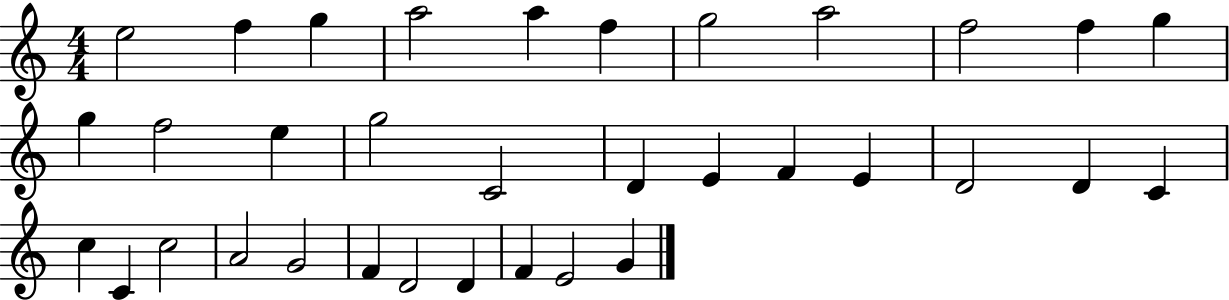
{
  \clef treble
  \numericTimeSignature
  \time 4/4
  \key c \major
  e''2 f''4 g''4 | a''2 a''4 f''4 | g''2 a''2 | f''2 f''4 g''4 | \break g''4 f''2 e''4 | g''2 c'2 | d'4 e'4 f'4 e'4 | d'2 d'4 c'4 | \break c''4 c'4 c''2 | a'2 g'2 | f'4 d'2 d'4 | f'4 e'2 g'4 | \break \bar "|."
}